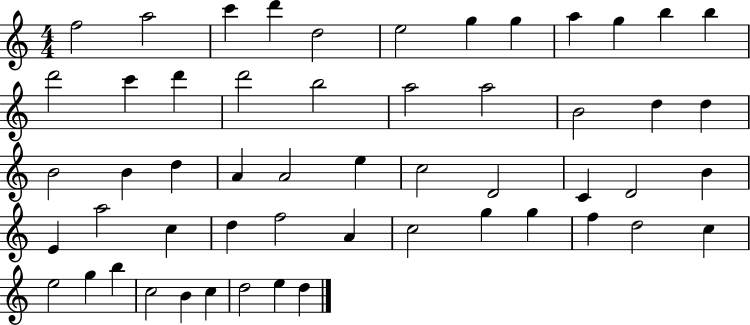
F5/h A5/h C6/q D6/q D5/h E5/h G5/q G5/q A5/q G5/q B5/q B5/q D6/h C6/q D6/q D6/h B5/h A5/h A5/h B4/h D5/q D5/q B4/h B4/q D5/q A4/q A4/h E5/q C5/h D4/h C4/q D4/h B4/q E4/q A5/h C5/q D5/q F5/h A4/q C5/h G5/q G5/q F5/q D5/h C5/q E5/h G5/q B5/q C5/h B4/q C5/q D5/h E5/q D5/q